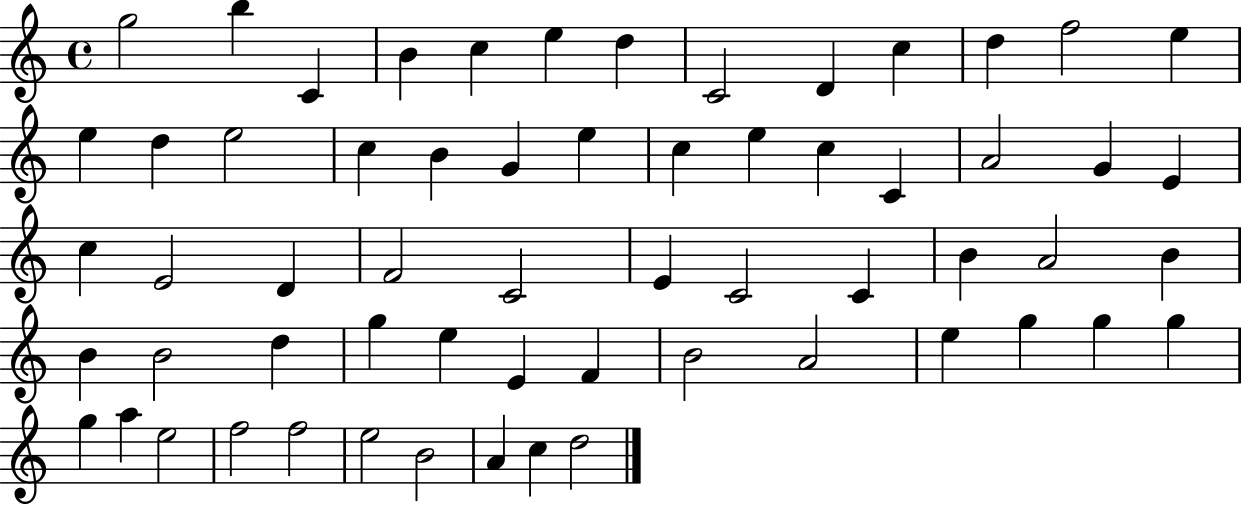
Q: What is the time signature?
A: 4/4